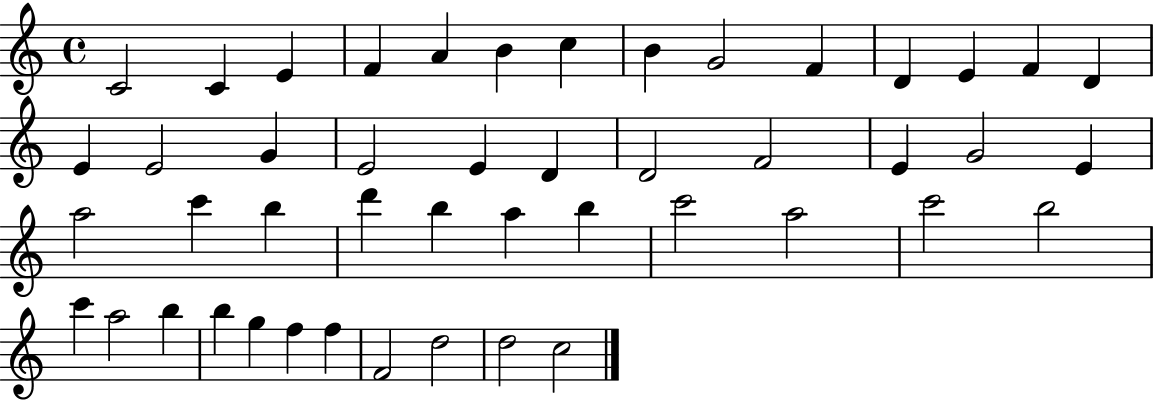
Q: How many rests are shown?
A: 0